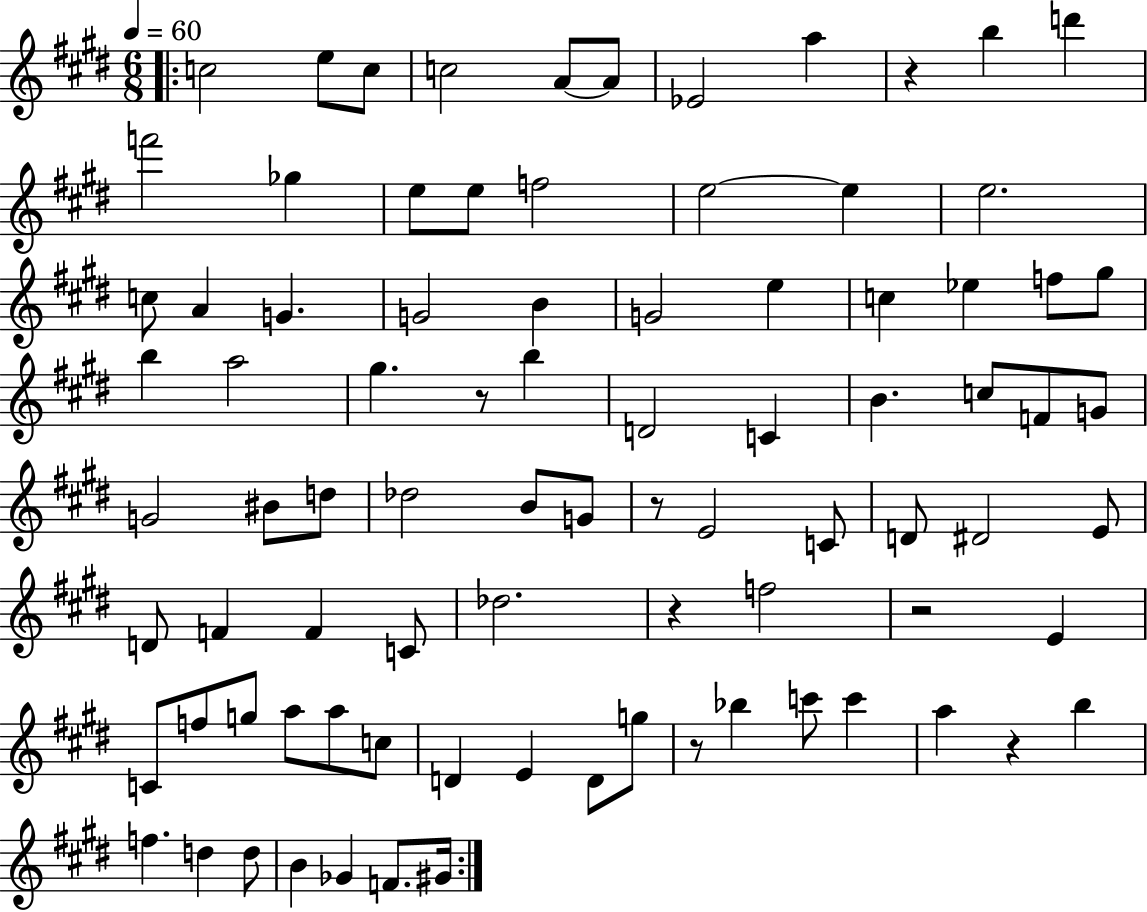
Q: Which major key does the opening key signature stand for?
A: E major